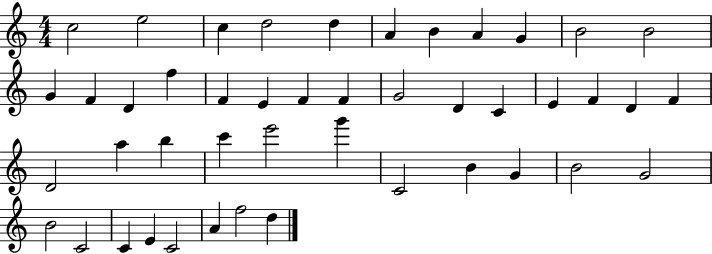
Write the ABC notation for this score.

X:1
T:
M:4/4
L:1/8
K:C
c4 e4 | c2 d4 d2 | A2 B2 A2 G2 | B4 B4 |
G2 F2 D2 f2 | F2 E2 F2 F2 | G4 D2 C2 | E2 F2 D2 F2 |
D4 a2 b2 | c'2 e'4 g'2 | C4 B2 G2 | B4 G4 |
B4 C4 | C2 E2 C4 | A2 f4 d2 |]